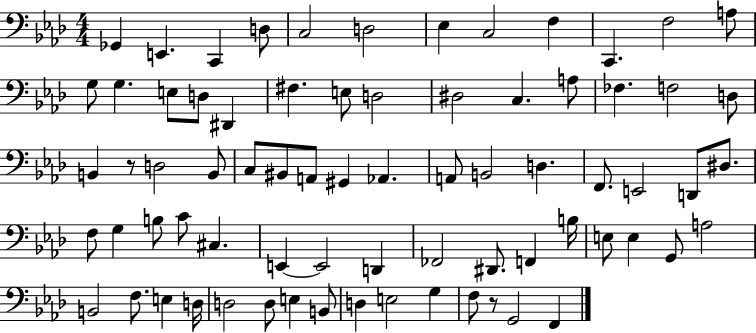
Gb2/q E2/q. C2/q D3/e C3/h D3/h Eb3/q C3/h F3/q C2/q. F3/h A3/e G3/e G3/q. E3/e D3/e D#2/q F#3/q. E3/e D3/h D#3/h C3/q. A3/e Fb3/q. F3/h D3/e B2/q R/e D3/h B2/e C3/e B#2/e A2/e G#2/q Ab2/q. A2/e B2/h D3/q. F2/e. E2/h D2/e D#3/e. F3/e G3/q B3/e C4/e C#3/q. E2/q E2/h D2/q Fb2/h D#2/e. F2/q B3/s E3/e E3/q G2/e A3/h B2/h F3/e. E3/q D3/s D3/h D3/e E3/q B2/e D3/q E3/h G3/q F3/e R/e G2/h F2/q